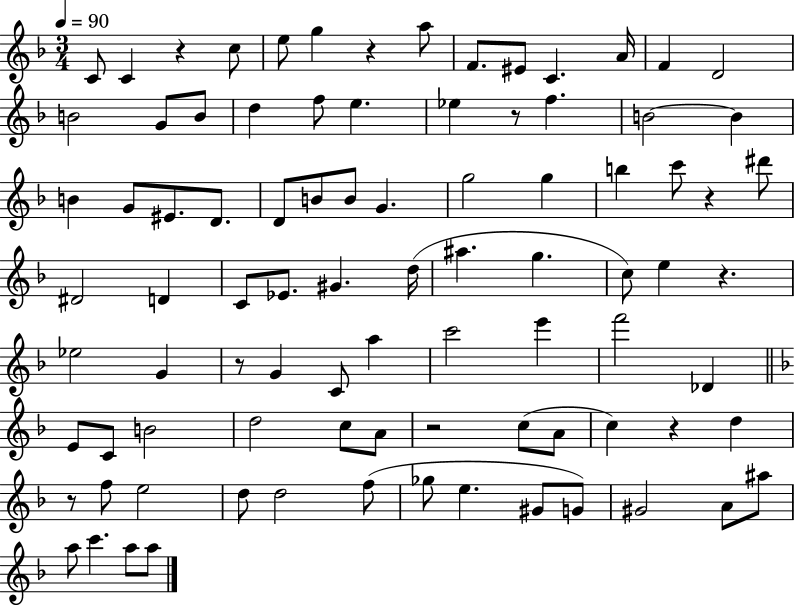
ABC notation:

X:1
T:
M:3/4
L:1/8
Q:1/4=90
K:F
C C2 z2 c | e g2 z2 a | F3/2 ^E C3 A/2 | F2 D4 |
=B4 G =B | d2 f e3 | _e2 z f3 | =B4- =B2 |
=B2 G ^E3/2 D3/2 | D =B =B G3 | g4 g2 | =b2 c' z2 ^d' |
^D4 =D2 | C _E3/2 ^G3 (d/2 | ^a3 g3 | c) e2 z3 |
_e4 G2 | z G2 C a2 | c'4 e'2 | f'4 _D2 ||
K:Dm
E C =B4 | d4 c A | z4 (c A | c2) z2 d2 |
z f e4 | d d4 (f | _g e3 ^G =G) | ^G4 A ^a |
a c'3 a a |]